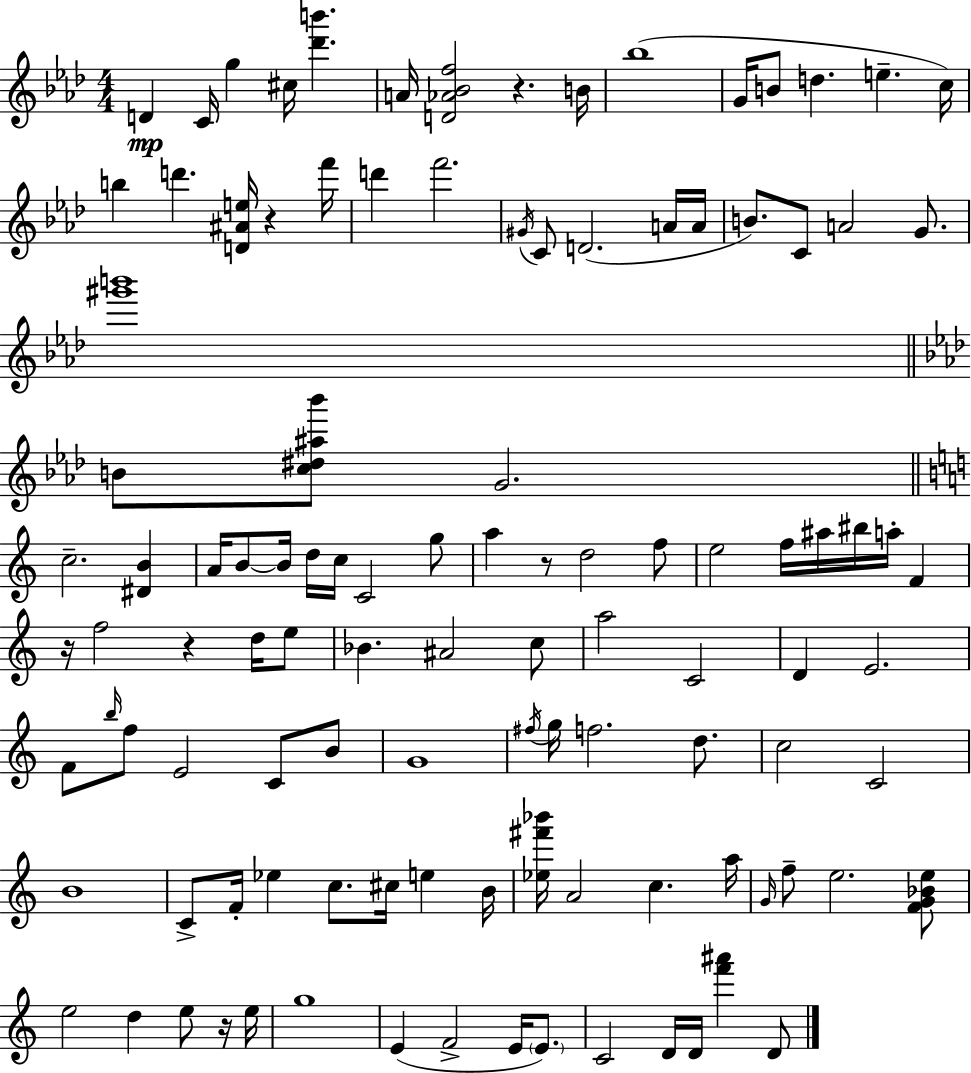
D4/q C4/s G5/q C#5/s [Db6,B6]/q. A4/s [D4,Ab4,Bb4,F5]/h R/q. B4/s Bb5/w G4/s B4/e D5/q. E5/q. C5/s B5/q D6/q. [D4,A#4,E5]/s R/q F6/s D6/q F6/h. {G#4/s} C4/e D4/h. A4/s A4/s B4/e. C4/e A4/h G4/e. [G#6,B6]/w B4/e [C5,D#5,A#5,Bb6]/e G4/h. C5/h. [D#4,B4]/q A4/s B4/e B4/s D5/s C5/s C4/h G5/e A5/q R/e D5/h F5/e E5/h F5/s A#5/s B#5/s A5/s F4/q R/s F5/h R/q D5/s E5/e Bb4/q. A#4/h C5/e A5/h C4/h D4/q E4/h. F4/e {B5/s} F5/e E4/h C4/e B4/e G4/w {F#5/s} G5/s F5/h. D5/e. C5/h C4/h B4/w C4/e F4/s Eb5/q C5/e. C#5/s E5/q B4/s [Eb5,F#6,Bb6]/s A4/h C5/q. A5/s {G4/s} F5/e E5/h. [F4,G4,Bb4,E5]/e E5/h D5/q E5/e R/s E5/s G5/w E4/q F4/h E4/s E4/e. C4/h D4/s D4/s [F6,A#6]/q D4/e